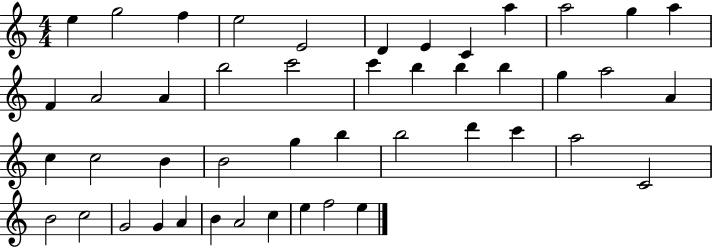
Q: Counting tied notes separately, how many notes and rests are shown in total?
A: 46